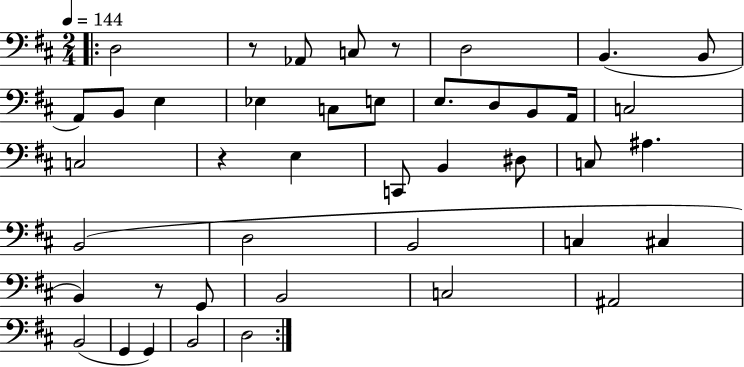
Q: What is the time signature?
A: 2/4